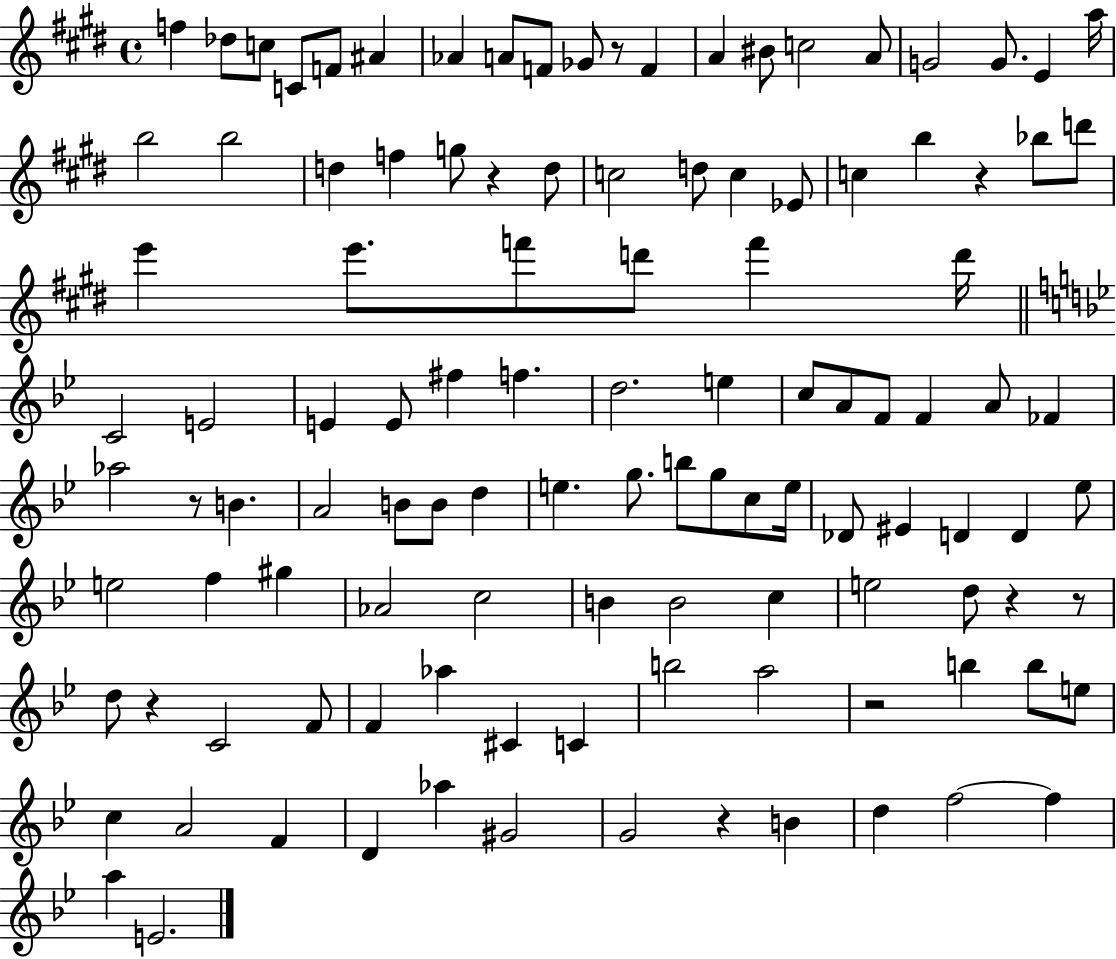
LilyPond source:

{
  \clef treble
  \time 4/4
  \defaultTimeSignature
  \key e \major
  f''4 des''8 c''8 c'8 f'8 ais'4 | aes'4 a'8 f'8 ges'8 r8 f'4 | a'4 bis'8 c''2 a'8 | g'2 g'8. e'4 a''16 | \break b''2 b''2 | d''4 f''4 g''8 r4 d''8 | c''2 d''8 c''4 ees'8 | c''4 b''4 r4 bes''8 d'''8 | \break e'''4 e'''8. f'''8 d'''8 f'''4 d'''16 | \bar "||" \break \key bes \major c'2 e'2 | e'4 e'8 fis''4 f''4. | d''2. e''4 | c''8 a'8 f'8 f'4 a'8 fes'4 | \break aes''2 r8 b'4. | a'2 b'8 b'8 d''4 | e''4. g''8. b''8 g''8 c''8 e''16 | des'8 eis'4 d'4 d'4 ees''8 | \break e''2 f''4 gis''4 | aes'2 c''2 | b'4 b'2 c''4 | e''2 d''8 r4 r8 | \break d''8 r4 c'2 f'8 | f'4 aes''4 cis'4 c'4 | b''2 a''2 | r2 b''4 b''8 e''8 | \break c''4 a'2 f'4 | d'4 aes''4 gis'2 | g'2 r4 b'4 | d''4 f''2~ f''4 | \break a''4 e'2. | \bar "|."
}